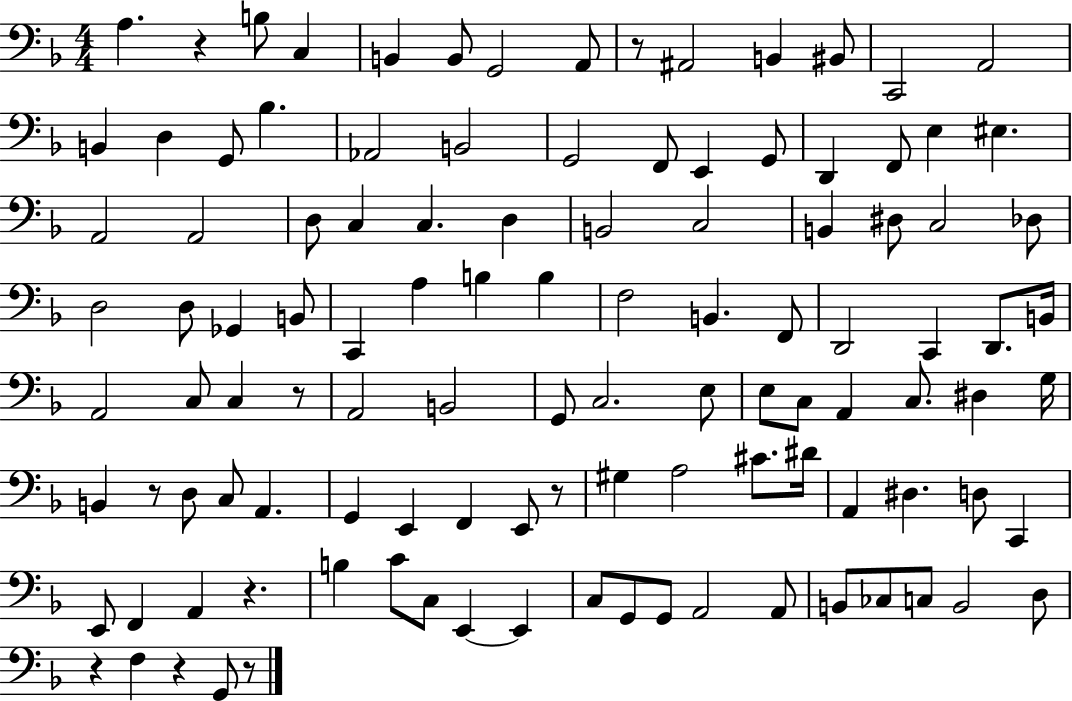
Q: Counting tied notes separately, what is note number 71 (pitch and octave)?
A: A2